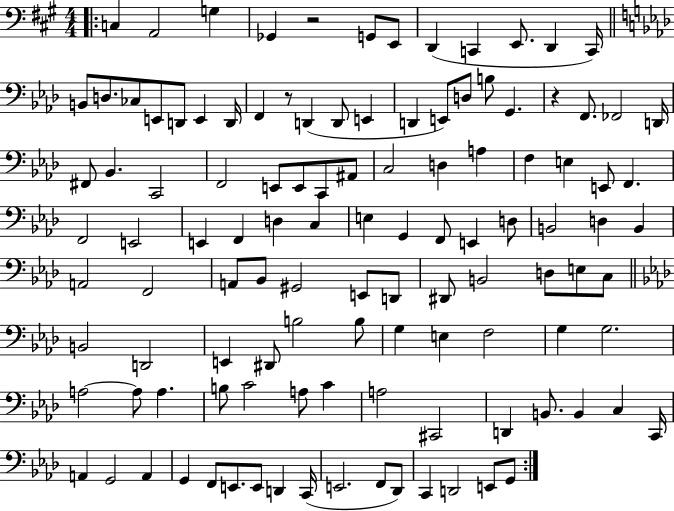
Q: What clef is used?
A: bass